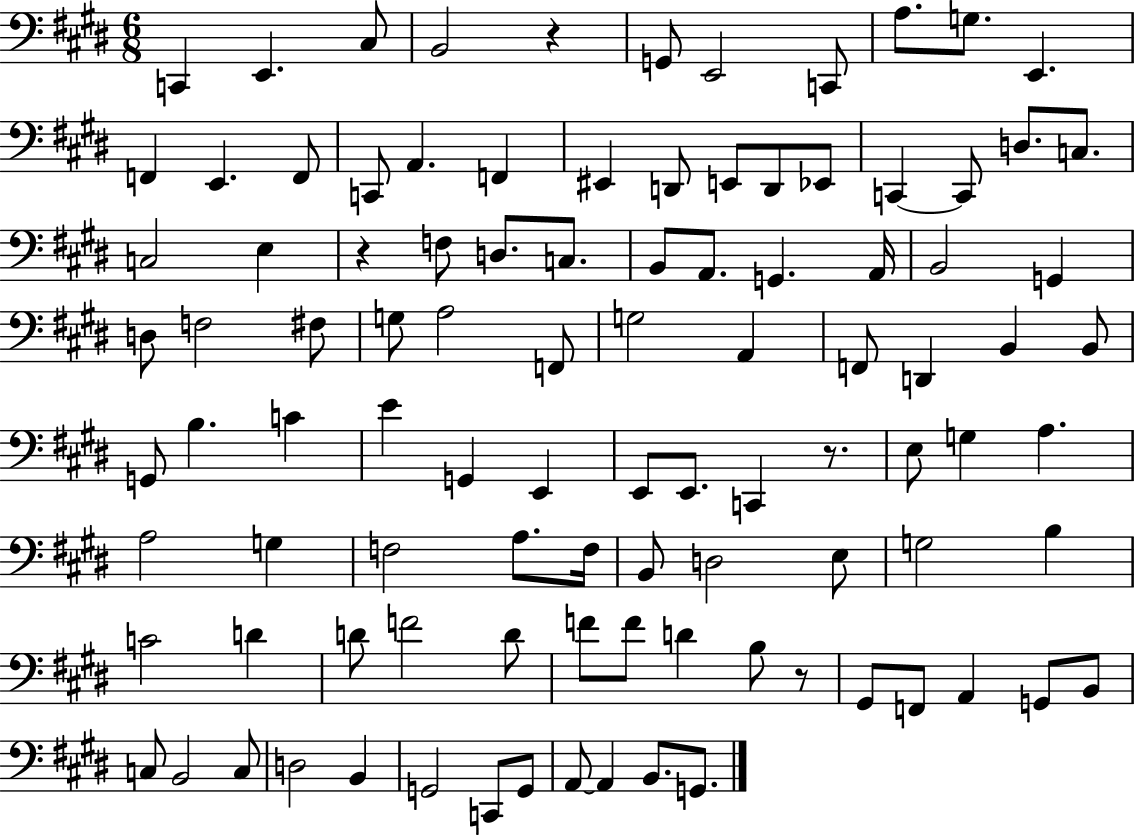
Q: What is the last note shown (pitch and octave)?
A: G2